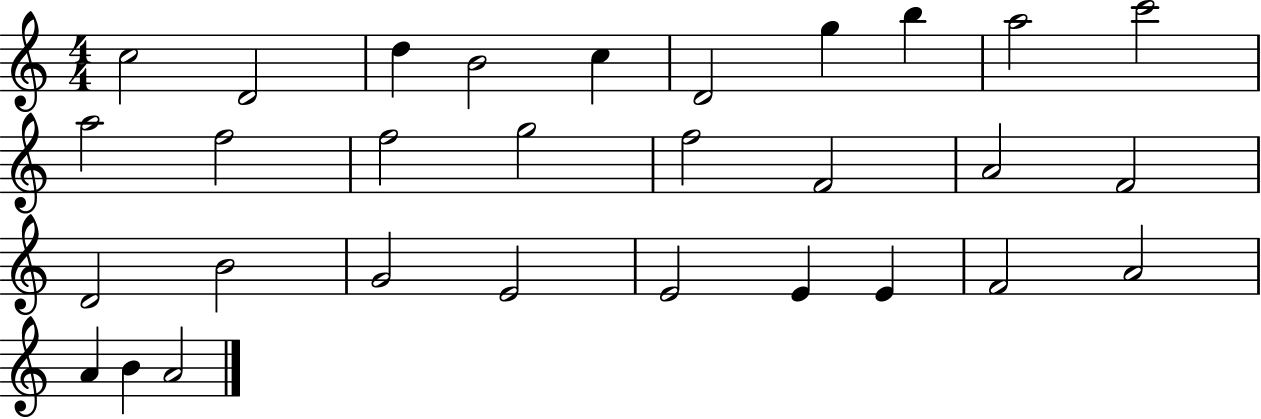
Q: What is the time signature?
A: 4/4